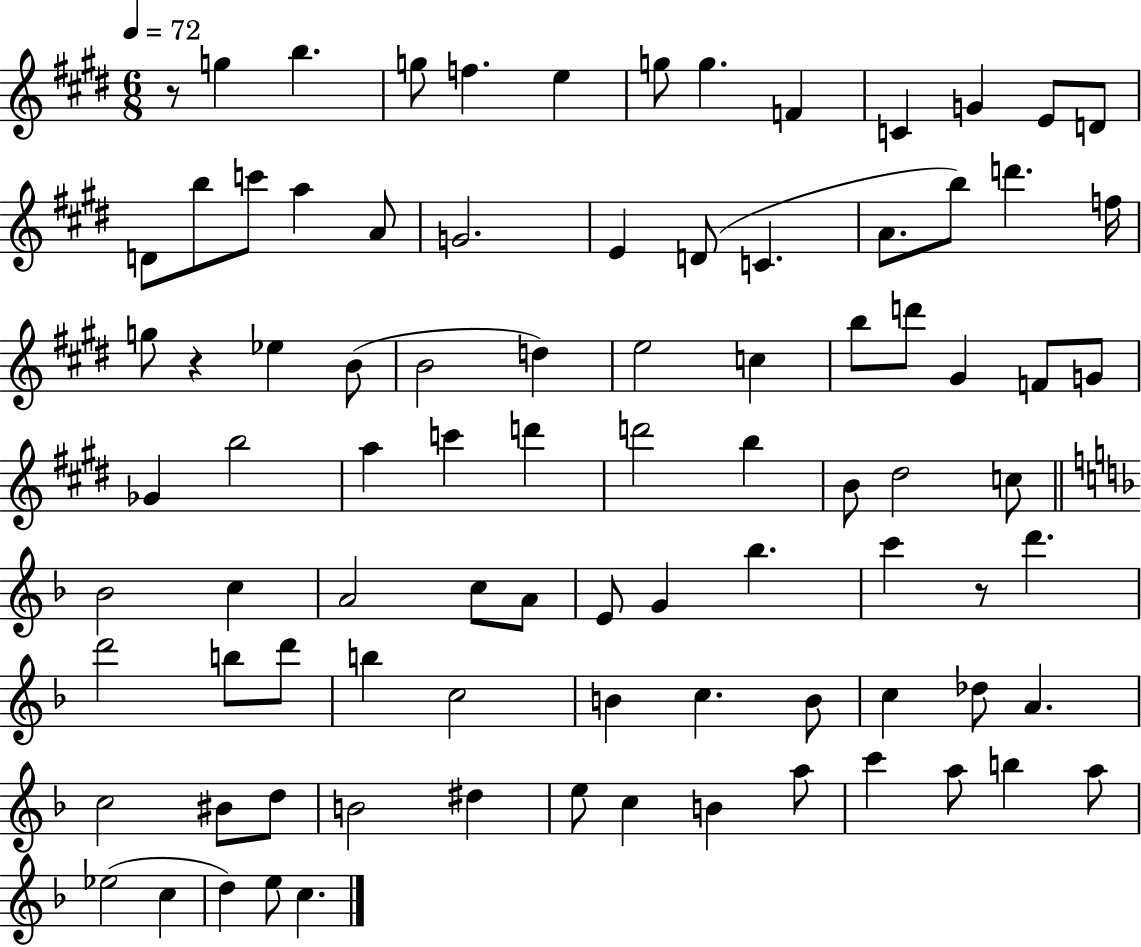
R/e G5/q B5/q. G5/e F5/q. E5/q G5/e G5/q. F4/q C4/q G4/q E4/e D4/e D4/e B5/e C6/e A5/q A4/e G4/h. E4/q D4/e C4/q. A4/e. B5/e D6/q. F5/s G5/e R/q Eb5/q B4/e B4/h D5/q E5/h C5/q B5/e D6/e G#4/q F4/e G4/e Gb4/q B5/h A5/q C6/q D6/q D6/h B5/q B4/e D#5/h C5/e Bb4/h C5/q A4/h C5/e A4/e E4/e G4/q Bb5/q. C6/q R/e D6/q. D6/h B5/e D6/e B5/q C5/h B4/q C5/q. B4/e C5/q Db5/e A4/q. C5/h B#4/e D5/e B4/h D#5/q E5/e C5/q B4/q A5/e C6/q A5/e B5/q A5/e Eb5/h C5/q D5/q E5/e C5/q.